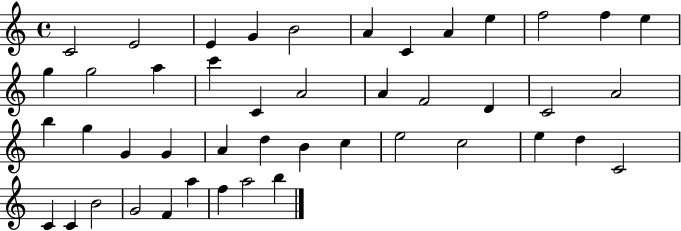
{
  \clef treble
  \time 4/4
  \defaultTimeSignature
  \key c \major
  c'2 e'2 | e'4 g'4 b'2 | a'4 c'4 a'4 e''4 | f''2 f''4 e''4 | \break g''4 g''2 a''4 | c'''4 c'4 a'2 | a'4 f'2 d'4 | c'2 a'2 | \break b''4 g''4 g'4 g'4 | a'4 d''4 b'4 c''4 | e''2 c''2 | e''4 d''4 c'2 | \break c'4 c'4 b'2 | g'2 f'4 a''4 | f''4 a''2 b''4 | \bar "|."
}